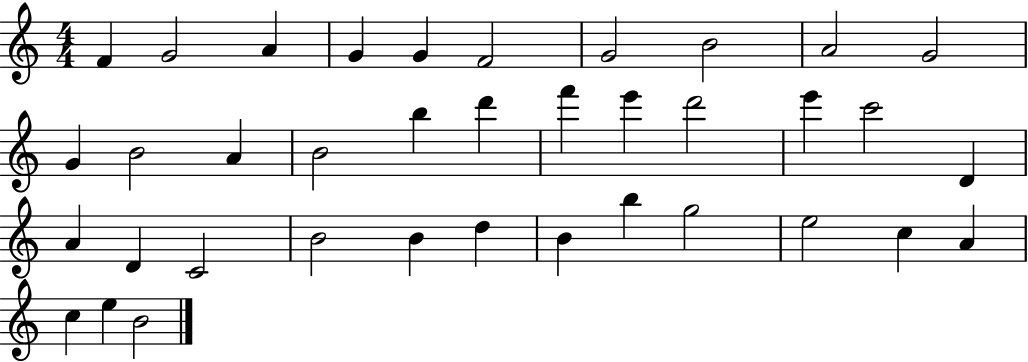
F4/q G4/h A4/q G4/q G4/q F4/h G4/h B4/h A4/h G4/h G4/q B4/h A4/q B4/h B5/q D6/q F6/q E6/q D6/h E6/q C6/h D4/q A4/q D4/q C4/h B4/h B4/q D5/q B4/q B5/q G5/h E5/h C5/q A4/q C5/q E5/q B4/h